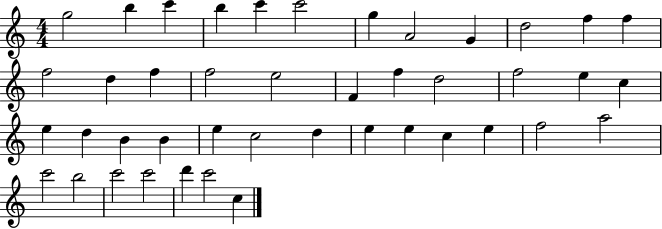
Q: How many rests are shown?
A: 0